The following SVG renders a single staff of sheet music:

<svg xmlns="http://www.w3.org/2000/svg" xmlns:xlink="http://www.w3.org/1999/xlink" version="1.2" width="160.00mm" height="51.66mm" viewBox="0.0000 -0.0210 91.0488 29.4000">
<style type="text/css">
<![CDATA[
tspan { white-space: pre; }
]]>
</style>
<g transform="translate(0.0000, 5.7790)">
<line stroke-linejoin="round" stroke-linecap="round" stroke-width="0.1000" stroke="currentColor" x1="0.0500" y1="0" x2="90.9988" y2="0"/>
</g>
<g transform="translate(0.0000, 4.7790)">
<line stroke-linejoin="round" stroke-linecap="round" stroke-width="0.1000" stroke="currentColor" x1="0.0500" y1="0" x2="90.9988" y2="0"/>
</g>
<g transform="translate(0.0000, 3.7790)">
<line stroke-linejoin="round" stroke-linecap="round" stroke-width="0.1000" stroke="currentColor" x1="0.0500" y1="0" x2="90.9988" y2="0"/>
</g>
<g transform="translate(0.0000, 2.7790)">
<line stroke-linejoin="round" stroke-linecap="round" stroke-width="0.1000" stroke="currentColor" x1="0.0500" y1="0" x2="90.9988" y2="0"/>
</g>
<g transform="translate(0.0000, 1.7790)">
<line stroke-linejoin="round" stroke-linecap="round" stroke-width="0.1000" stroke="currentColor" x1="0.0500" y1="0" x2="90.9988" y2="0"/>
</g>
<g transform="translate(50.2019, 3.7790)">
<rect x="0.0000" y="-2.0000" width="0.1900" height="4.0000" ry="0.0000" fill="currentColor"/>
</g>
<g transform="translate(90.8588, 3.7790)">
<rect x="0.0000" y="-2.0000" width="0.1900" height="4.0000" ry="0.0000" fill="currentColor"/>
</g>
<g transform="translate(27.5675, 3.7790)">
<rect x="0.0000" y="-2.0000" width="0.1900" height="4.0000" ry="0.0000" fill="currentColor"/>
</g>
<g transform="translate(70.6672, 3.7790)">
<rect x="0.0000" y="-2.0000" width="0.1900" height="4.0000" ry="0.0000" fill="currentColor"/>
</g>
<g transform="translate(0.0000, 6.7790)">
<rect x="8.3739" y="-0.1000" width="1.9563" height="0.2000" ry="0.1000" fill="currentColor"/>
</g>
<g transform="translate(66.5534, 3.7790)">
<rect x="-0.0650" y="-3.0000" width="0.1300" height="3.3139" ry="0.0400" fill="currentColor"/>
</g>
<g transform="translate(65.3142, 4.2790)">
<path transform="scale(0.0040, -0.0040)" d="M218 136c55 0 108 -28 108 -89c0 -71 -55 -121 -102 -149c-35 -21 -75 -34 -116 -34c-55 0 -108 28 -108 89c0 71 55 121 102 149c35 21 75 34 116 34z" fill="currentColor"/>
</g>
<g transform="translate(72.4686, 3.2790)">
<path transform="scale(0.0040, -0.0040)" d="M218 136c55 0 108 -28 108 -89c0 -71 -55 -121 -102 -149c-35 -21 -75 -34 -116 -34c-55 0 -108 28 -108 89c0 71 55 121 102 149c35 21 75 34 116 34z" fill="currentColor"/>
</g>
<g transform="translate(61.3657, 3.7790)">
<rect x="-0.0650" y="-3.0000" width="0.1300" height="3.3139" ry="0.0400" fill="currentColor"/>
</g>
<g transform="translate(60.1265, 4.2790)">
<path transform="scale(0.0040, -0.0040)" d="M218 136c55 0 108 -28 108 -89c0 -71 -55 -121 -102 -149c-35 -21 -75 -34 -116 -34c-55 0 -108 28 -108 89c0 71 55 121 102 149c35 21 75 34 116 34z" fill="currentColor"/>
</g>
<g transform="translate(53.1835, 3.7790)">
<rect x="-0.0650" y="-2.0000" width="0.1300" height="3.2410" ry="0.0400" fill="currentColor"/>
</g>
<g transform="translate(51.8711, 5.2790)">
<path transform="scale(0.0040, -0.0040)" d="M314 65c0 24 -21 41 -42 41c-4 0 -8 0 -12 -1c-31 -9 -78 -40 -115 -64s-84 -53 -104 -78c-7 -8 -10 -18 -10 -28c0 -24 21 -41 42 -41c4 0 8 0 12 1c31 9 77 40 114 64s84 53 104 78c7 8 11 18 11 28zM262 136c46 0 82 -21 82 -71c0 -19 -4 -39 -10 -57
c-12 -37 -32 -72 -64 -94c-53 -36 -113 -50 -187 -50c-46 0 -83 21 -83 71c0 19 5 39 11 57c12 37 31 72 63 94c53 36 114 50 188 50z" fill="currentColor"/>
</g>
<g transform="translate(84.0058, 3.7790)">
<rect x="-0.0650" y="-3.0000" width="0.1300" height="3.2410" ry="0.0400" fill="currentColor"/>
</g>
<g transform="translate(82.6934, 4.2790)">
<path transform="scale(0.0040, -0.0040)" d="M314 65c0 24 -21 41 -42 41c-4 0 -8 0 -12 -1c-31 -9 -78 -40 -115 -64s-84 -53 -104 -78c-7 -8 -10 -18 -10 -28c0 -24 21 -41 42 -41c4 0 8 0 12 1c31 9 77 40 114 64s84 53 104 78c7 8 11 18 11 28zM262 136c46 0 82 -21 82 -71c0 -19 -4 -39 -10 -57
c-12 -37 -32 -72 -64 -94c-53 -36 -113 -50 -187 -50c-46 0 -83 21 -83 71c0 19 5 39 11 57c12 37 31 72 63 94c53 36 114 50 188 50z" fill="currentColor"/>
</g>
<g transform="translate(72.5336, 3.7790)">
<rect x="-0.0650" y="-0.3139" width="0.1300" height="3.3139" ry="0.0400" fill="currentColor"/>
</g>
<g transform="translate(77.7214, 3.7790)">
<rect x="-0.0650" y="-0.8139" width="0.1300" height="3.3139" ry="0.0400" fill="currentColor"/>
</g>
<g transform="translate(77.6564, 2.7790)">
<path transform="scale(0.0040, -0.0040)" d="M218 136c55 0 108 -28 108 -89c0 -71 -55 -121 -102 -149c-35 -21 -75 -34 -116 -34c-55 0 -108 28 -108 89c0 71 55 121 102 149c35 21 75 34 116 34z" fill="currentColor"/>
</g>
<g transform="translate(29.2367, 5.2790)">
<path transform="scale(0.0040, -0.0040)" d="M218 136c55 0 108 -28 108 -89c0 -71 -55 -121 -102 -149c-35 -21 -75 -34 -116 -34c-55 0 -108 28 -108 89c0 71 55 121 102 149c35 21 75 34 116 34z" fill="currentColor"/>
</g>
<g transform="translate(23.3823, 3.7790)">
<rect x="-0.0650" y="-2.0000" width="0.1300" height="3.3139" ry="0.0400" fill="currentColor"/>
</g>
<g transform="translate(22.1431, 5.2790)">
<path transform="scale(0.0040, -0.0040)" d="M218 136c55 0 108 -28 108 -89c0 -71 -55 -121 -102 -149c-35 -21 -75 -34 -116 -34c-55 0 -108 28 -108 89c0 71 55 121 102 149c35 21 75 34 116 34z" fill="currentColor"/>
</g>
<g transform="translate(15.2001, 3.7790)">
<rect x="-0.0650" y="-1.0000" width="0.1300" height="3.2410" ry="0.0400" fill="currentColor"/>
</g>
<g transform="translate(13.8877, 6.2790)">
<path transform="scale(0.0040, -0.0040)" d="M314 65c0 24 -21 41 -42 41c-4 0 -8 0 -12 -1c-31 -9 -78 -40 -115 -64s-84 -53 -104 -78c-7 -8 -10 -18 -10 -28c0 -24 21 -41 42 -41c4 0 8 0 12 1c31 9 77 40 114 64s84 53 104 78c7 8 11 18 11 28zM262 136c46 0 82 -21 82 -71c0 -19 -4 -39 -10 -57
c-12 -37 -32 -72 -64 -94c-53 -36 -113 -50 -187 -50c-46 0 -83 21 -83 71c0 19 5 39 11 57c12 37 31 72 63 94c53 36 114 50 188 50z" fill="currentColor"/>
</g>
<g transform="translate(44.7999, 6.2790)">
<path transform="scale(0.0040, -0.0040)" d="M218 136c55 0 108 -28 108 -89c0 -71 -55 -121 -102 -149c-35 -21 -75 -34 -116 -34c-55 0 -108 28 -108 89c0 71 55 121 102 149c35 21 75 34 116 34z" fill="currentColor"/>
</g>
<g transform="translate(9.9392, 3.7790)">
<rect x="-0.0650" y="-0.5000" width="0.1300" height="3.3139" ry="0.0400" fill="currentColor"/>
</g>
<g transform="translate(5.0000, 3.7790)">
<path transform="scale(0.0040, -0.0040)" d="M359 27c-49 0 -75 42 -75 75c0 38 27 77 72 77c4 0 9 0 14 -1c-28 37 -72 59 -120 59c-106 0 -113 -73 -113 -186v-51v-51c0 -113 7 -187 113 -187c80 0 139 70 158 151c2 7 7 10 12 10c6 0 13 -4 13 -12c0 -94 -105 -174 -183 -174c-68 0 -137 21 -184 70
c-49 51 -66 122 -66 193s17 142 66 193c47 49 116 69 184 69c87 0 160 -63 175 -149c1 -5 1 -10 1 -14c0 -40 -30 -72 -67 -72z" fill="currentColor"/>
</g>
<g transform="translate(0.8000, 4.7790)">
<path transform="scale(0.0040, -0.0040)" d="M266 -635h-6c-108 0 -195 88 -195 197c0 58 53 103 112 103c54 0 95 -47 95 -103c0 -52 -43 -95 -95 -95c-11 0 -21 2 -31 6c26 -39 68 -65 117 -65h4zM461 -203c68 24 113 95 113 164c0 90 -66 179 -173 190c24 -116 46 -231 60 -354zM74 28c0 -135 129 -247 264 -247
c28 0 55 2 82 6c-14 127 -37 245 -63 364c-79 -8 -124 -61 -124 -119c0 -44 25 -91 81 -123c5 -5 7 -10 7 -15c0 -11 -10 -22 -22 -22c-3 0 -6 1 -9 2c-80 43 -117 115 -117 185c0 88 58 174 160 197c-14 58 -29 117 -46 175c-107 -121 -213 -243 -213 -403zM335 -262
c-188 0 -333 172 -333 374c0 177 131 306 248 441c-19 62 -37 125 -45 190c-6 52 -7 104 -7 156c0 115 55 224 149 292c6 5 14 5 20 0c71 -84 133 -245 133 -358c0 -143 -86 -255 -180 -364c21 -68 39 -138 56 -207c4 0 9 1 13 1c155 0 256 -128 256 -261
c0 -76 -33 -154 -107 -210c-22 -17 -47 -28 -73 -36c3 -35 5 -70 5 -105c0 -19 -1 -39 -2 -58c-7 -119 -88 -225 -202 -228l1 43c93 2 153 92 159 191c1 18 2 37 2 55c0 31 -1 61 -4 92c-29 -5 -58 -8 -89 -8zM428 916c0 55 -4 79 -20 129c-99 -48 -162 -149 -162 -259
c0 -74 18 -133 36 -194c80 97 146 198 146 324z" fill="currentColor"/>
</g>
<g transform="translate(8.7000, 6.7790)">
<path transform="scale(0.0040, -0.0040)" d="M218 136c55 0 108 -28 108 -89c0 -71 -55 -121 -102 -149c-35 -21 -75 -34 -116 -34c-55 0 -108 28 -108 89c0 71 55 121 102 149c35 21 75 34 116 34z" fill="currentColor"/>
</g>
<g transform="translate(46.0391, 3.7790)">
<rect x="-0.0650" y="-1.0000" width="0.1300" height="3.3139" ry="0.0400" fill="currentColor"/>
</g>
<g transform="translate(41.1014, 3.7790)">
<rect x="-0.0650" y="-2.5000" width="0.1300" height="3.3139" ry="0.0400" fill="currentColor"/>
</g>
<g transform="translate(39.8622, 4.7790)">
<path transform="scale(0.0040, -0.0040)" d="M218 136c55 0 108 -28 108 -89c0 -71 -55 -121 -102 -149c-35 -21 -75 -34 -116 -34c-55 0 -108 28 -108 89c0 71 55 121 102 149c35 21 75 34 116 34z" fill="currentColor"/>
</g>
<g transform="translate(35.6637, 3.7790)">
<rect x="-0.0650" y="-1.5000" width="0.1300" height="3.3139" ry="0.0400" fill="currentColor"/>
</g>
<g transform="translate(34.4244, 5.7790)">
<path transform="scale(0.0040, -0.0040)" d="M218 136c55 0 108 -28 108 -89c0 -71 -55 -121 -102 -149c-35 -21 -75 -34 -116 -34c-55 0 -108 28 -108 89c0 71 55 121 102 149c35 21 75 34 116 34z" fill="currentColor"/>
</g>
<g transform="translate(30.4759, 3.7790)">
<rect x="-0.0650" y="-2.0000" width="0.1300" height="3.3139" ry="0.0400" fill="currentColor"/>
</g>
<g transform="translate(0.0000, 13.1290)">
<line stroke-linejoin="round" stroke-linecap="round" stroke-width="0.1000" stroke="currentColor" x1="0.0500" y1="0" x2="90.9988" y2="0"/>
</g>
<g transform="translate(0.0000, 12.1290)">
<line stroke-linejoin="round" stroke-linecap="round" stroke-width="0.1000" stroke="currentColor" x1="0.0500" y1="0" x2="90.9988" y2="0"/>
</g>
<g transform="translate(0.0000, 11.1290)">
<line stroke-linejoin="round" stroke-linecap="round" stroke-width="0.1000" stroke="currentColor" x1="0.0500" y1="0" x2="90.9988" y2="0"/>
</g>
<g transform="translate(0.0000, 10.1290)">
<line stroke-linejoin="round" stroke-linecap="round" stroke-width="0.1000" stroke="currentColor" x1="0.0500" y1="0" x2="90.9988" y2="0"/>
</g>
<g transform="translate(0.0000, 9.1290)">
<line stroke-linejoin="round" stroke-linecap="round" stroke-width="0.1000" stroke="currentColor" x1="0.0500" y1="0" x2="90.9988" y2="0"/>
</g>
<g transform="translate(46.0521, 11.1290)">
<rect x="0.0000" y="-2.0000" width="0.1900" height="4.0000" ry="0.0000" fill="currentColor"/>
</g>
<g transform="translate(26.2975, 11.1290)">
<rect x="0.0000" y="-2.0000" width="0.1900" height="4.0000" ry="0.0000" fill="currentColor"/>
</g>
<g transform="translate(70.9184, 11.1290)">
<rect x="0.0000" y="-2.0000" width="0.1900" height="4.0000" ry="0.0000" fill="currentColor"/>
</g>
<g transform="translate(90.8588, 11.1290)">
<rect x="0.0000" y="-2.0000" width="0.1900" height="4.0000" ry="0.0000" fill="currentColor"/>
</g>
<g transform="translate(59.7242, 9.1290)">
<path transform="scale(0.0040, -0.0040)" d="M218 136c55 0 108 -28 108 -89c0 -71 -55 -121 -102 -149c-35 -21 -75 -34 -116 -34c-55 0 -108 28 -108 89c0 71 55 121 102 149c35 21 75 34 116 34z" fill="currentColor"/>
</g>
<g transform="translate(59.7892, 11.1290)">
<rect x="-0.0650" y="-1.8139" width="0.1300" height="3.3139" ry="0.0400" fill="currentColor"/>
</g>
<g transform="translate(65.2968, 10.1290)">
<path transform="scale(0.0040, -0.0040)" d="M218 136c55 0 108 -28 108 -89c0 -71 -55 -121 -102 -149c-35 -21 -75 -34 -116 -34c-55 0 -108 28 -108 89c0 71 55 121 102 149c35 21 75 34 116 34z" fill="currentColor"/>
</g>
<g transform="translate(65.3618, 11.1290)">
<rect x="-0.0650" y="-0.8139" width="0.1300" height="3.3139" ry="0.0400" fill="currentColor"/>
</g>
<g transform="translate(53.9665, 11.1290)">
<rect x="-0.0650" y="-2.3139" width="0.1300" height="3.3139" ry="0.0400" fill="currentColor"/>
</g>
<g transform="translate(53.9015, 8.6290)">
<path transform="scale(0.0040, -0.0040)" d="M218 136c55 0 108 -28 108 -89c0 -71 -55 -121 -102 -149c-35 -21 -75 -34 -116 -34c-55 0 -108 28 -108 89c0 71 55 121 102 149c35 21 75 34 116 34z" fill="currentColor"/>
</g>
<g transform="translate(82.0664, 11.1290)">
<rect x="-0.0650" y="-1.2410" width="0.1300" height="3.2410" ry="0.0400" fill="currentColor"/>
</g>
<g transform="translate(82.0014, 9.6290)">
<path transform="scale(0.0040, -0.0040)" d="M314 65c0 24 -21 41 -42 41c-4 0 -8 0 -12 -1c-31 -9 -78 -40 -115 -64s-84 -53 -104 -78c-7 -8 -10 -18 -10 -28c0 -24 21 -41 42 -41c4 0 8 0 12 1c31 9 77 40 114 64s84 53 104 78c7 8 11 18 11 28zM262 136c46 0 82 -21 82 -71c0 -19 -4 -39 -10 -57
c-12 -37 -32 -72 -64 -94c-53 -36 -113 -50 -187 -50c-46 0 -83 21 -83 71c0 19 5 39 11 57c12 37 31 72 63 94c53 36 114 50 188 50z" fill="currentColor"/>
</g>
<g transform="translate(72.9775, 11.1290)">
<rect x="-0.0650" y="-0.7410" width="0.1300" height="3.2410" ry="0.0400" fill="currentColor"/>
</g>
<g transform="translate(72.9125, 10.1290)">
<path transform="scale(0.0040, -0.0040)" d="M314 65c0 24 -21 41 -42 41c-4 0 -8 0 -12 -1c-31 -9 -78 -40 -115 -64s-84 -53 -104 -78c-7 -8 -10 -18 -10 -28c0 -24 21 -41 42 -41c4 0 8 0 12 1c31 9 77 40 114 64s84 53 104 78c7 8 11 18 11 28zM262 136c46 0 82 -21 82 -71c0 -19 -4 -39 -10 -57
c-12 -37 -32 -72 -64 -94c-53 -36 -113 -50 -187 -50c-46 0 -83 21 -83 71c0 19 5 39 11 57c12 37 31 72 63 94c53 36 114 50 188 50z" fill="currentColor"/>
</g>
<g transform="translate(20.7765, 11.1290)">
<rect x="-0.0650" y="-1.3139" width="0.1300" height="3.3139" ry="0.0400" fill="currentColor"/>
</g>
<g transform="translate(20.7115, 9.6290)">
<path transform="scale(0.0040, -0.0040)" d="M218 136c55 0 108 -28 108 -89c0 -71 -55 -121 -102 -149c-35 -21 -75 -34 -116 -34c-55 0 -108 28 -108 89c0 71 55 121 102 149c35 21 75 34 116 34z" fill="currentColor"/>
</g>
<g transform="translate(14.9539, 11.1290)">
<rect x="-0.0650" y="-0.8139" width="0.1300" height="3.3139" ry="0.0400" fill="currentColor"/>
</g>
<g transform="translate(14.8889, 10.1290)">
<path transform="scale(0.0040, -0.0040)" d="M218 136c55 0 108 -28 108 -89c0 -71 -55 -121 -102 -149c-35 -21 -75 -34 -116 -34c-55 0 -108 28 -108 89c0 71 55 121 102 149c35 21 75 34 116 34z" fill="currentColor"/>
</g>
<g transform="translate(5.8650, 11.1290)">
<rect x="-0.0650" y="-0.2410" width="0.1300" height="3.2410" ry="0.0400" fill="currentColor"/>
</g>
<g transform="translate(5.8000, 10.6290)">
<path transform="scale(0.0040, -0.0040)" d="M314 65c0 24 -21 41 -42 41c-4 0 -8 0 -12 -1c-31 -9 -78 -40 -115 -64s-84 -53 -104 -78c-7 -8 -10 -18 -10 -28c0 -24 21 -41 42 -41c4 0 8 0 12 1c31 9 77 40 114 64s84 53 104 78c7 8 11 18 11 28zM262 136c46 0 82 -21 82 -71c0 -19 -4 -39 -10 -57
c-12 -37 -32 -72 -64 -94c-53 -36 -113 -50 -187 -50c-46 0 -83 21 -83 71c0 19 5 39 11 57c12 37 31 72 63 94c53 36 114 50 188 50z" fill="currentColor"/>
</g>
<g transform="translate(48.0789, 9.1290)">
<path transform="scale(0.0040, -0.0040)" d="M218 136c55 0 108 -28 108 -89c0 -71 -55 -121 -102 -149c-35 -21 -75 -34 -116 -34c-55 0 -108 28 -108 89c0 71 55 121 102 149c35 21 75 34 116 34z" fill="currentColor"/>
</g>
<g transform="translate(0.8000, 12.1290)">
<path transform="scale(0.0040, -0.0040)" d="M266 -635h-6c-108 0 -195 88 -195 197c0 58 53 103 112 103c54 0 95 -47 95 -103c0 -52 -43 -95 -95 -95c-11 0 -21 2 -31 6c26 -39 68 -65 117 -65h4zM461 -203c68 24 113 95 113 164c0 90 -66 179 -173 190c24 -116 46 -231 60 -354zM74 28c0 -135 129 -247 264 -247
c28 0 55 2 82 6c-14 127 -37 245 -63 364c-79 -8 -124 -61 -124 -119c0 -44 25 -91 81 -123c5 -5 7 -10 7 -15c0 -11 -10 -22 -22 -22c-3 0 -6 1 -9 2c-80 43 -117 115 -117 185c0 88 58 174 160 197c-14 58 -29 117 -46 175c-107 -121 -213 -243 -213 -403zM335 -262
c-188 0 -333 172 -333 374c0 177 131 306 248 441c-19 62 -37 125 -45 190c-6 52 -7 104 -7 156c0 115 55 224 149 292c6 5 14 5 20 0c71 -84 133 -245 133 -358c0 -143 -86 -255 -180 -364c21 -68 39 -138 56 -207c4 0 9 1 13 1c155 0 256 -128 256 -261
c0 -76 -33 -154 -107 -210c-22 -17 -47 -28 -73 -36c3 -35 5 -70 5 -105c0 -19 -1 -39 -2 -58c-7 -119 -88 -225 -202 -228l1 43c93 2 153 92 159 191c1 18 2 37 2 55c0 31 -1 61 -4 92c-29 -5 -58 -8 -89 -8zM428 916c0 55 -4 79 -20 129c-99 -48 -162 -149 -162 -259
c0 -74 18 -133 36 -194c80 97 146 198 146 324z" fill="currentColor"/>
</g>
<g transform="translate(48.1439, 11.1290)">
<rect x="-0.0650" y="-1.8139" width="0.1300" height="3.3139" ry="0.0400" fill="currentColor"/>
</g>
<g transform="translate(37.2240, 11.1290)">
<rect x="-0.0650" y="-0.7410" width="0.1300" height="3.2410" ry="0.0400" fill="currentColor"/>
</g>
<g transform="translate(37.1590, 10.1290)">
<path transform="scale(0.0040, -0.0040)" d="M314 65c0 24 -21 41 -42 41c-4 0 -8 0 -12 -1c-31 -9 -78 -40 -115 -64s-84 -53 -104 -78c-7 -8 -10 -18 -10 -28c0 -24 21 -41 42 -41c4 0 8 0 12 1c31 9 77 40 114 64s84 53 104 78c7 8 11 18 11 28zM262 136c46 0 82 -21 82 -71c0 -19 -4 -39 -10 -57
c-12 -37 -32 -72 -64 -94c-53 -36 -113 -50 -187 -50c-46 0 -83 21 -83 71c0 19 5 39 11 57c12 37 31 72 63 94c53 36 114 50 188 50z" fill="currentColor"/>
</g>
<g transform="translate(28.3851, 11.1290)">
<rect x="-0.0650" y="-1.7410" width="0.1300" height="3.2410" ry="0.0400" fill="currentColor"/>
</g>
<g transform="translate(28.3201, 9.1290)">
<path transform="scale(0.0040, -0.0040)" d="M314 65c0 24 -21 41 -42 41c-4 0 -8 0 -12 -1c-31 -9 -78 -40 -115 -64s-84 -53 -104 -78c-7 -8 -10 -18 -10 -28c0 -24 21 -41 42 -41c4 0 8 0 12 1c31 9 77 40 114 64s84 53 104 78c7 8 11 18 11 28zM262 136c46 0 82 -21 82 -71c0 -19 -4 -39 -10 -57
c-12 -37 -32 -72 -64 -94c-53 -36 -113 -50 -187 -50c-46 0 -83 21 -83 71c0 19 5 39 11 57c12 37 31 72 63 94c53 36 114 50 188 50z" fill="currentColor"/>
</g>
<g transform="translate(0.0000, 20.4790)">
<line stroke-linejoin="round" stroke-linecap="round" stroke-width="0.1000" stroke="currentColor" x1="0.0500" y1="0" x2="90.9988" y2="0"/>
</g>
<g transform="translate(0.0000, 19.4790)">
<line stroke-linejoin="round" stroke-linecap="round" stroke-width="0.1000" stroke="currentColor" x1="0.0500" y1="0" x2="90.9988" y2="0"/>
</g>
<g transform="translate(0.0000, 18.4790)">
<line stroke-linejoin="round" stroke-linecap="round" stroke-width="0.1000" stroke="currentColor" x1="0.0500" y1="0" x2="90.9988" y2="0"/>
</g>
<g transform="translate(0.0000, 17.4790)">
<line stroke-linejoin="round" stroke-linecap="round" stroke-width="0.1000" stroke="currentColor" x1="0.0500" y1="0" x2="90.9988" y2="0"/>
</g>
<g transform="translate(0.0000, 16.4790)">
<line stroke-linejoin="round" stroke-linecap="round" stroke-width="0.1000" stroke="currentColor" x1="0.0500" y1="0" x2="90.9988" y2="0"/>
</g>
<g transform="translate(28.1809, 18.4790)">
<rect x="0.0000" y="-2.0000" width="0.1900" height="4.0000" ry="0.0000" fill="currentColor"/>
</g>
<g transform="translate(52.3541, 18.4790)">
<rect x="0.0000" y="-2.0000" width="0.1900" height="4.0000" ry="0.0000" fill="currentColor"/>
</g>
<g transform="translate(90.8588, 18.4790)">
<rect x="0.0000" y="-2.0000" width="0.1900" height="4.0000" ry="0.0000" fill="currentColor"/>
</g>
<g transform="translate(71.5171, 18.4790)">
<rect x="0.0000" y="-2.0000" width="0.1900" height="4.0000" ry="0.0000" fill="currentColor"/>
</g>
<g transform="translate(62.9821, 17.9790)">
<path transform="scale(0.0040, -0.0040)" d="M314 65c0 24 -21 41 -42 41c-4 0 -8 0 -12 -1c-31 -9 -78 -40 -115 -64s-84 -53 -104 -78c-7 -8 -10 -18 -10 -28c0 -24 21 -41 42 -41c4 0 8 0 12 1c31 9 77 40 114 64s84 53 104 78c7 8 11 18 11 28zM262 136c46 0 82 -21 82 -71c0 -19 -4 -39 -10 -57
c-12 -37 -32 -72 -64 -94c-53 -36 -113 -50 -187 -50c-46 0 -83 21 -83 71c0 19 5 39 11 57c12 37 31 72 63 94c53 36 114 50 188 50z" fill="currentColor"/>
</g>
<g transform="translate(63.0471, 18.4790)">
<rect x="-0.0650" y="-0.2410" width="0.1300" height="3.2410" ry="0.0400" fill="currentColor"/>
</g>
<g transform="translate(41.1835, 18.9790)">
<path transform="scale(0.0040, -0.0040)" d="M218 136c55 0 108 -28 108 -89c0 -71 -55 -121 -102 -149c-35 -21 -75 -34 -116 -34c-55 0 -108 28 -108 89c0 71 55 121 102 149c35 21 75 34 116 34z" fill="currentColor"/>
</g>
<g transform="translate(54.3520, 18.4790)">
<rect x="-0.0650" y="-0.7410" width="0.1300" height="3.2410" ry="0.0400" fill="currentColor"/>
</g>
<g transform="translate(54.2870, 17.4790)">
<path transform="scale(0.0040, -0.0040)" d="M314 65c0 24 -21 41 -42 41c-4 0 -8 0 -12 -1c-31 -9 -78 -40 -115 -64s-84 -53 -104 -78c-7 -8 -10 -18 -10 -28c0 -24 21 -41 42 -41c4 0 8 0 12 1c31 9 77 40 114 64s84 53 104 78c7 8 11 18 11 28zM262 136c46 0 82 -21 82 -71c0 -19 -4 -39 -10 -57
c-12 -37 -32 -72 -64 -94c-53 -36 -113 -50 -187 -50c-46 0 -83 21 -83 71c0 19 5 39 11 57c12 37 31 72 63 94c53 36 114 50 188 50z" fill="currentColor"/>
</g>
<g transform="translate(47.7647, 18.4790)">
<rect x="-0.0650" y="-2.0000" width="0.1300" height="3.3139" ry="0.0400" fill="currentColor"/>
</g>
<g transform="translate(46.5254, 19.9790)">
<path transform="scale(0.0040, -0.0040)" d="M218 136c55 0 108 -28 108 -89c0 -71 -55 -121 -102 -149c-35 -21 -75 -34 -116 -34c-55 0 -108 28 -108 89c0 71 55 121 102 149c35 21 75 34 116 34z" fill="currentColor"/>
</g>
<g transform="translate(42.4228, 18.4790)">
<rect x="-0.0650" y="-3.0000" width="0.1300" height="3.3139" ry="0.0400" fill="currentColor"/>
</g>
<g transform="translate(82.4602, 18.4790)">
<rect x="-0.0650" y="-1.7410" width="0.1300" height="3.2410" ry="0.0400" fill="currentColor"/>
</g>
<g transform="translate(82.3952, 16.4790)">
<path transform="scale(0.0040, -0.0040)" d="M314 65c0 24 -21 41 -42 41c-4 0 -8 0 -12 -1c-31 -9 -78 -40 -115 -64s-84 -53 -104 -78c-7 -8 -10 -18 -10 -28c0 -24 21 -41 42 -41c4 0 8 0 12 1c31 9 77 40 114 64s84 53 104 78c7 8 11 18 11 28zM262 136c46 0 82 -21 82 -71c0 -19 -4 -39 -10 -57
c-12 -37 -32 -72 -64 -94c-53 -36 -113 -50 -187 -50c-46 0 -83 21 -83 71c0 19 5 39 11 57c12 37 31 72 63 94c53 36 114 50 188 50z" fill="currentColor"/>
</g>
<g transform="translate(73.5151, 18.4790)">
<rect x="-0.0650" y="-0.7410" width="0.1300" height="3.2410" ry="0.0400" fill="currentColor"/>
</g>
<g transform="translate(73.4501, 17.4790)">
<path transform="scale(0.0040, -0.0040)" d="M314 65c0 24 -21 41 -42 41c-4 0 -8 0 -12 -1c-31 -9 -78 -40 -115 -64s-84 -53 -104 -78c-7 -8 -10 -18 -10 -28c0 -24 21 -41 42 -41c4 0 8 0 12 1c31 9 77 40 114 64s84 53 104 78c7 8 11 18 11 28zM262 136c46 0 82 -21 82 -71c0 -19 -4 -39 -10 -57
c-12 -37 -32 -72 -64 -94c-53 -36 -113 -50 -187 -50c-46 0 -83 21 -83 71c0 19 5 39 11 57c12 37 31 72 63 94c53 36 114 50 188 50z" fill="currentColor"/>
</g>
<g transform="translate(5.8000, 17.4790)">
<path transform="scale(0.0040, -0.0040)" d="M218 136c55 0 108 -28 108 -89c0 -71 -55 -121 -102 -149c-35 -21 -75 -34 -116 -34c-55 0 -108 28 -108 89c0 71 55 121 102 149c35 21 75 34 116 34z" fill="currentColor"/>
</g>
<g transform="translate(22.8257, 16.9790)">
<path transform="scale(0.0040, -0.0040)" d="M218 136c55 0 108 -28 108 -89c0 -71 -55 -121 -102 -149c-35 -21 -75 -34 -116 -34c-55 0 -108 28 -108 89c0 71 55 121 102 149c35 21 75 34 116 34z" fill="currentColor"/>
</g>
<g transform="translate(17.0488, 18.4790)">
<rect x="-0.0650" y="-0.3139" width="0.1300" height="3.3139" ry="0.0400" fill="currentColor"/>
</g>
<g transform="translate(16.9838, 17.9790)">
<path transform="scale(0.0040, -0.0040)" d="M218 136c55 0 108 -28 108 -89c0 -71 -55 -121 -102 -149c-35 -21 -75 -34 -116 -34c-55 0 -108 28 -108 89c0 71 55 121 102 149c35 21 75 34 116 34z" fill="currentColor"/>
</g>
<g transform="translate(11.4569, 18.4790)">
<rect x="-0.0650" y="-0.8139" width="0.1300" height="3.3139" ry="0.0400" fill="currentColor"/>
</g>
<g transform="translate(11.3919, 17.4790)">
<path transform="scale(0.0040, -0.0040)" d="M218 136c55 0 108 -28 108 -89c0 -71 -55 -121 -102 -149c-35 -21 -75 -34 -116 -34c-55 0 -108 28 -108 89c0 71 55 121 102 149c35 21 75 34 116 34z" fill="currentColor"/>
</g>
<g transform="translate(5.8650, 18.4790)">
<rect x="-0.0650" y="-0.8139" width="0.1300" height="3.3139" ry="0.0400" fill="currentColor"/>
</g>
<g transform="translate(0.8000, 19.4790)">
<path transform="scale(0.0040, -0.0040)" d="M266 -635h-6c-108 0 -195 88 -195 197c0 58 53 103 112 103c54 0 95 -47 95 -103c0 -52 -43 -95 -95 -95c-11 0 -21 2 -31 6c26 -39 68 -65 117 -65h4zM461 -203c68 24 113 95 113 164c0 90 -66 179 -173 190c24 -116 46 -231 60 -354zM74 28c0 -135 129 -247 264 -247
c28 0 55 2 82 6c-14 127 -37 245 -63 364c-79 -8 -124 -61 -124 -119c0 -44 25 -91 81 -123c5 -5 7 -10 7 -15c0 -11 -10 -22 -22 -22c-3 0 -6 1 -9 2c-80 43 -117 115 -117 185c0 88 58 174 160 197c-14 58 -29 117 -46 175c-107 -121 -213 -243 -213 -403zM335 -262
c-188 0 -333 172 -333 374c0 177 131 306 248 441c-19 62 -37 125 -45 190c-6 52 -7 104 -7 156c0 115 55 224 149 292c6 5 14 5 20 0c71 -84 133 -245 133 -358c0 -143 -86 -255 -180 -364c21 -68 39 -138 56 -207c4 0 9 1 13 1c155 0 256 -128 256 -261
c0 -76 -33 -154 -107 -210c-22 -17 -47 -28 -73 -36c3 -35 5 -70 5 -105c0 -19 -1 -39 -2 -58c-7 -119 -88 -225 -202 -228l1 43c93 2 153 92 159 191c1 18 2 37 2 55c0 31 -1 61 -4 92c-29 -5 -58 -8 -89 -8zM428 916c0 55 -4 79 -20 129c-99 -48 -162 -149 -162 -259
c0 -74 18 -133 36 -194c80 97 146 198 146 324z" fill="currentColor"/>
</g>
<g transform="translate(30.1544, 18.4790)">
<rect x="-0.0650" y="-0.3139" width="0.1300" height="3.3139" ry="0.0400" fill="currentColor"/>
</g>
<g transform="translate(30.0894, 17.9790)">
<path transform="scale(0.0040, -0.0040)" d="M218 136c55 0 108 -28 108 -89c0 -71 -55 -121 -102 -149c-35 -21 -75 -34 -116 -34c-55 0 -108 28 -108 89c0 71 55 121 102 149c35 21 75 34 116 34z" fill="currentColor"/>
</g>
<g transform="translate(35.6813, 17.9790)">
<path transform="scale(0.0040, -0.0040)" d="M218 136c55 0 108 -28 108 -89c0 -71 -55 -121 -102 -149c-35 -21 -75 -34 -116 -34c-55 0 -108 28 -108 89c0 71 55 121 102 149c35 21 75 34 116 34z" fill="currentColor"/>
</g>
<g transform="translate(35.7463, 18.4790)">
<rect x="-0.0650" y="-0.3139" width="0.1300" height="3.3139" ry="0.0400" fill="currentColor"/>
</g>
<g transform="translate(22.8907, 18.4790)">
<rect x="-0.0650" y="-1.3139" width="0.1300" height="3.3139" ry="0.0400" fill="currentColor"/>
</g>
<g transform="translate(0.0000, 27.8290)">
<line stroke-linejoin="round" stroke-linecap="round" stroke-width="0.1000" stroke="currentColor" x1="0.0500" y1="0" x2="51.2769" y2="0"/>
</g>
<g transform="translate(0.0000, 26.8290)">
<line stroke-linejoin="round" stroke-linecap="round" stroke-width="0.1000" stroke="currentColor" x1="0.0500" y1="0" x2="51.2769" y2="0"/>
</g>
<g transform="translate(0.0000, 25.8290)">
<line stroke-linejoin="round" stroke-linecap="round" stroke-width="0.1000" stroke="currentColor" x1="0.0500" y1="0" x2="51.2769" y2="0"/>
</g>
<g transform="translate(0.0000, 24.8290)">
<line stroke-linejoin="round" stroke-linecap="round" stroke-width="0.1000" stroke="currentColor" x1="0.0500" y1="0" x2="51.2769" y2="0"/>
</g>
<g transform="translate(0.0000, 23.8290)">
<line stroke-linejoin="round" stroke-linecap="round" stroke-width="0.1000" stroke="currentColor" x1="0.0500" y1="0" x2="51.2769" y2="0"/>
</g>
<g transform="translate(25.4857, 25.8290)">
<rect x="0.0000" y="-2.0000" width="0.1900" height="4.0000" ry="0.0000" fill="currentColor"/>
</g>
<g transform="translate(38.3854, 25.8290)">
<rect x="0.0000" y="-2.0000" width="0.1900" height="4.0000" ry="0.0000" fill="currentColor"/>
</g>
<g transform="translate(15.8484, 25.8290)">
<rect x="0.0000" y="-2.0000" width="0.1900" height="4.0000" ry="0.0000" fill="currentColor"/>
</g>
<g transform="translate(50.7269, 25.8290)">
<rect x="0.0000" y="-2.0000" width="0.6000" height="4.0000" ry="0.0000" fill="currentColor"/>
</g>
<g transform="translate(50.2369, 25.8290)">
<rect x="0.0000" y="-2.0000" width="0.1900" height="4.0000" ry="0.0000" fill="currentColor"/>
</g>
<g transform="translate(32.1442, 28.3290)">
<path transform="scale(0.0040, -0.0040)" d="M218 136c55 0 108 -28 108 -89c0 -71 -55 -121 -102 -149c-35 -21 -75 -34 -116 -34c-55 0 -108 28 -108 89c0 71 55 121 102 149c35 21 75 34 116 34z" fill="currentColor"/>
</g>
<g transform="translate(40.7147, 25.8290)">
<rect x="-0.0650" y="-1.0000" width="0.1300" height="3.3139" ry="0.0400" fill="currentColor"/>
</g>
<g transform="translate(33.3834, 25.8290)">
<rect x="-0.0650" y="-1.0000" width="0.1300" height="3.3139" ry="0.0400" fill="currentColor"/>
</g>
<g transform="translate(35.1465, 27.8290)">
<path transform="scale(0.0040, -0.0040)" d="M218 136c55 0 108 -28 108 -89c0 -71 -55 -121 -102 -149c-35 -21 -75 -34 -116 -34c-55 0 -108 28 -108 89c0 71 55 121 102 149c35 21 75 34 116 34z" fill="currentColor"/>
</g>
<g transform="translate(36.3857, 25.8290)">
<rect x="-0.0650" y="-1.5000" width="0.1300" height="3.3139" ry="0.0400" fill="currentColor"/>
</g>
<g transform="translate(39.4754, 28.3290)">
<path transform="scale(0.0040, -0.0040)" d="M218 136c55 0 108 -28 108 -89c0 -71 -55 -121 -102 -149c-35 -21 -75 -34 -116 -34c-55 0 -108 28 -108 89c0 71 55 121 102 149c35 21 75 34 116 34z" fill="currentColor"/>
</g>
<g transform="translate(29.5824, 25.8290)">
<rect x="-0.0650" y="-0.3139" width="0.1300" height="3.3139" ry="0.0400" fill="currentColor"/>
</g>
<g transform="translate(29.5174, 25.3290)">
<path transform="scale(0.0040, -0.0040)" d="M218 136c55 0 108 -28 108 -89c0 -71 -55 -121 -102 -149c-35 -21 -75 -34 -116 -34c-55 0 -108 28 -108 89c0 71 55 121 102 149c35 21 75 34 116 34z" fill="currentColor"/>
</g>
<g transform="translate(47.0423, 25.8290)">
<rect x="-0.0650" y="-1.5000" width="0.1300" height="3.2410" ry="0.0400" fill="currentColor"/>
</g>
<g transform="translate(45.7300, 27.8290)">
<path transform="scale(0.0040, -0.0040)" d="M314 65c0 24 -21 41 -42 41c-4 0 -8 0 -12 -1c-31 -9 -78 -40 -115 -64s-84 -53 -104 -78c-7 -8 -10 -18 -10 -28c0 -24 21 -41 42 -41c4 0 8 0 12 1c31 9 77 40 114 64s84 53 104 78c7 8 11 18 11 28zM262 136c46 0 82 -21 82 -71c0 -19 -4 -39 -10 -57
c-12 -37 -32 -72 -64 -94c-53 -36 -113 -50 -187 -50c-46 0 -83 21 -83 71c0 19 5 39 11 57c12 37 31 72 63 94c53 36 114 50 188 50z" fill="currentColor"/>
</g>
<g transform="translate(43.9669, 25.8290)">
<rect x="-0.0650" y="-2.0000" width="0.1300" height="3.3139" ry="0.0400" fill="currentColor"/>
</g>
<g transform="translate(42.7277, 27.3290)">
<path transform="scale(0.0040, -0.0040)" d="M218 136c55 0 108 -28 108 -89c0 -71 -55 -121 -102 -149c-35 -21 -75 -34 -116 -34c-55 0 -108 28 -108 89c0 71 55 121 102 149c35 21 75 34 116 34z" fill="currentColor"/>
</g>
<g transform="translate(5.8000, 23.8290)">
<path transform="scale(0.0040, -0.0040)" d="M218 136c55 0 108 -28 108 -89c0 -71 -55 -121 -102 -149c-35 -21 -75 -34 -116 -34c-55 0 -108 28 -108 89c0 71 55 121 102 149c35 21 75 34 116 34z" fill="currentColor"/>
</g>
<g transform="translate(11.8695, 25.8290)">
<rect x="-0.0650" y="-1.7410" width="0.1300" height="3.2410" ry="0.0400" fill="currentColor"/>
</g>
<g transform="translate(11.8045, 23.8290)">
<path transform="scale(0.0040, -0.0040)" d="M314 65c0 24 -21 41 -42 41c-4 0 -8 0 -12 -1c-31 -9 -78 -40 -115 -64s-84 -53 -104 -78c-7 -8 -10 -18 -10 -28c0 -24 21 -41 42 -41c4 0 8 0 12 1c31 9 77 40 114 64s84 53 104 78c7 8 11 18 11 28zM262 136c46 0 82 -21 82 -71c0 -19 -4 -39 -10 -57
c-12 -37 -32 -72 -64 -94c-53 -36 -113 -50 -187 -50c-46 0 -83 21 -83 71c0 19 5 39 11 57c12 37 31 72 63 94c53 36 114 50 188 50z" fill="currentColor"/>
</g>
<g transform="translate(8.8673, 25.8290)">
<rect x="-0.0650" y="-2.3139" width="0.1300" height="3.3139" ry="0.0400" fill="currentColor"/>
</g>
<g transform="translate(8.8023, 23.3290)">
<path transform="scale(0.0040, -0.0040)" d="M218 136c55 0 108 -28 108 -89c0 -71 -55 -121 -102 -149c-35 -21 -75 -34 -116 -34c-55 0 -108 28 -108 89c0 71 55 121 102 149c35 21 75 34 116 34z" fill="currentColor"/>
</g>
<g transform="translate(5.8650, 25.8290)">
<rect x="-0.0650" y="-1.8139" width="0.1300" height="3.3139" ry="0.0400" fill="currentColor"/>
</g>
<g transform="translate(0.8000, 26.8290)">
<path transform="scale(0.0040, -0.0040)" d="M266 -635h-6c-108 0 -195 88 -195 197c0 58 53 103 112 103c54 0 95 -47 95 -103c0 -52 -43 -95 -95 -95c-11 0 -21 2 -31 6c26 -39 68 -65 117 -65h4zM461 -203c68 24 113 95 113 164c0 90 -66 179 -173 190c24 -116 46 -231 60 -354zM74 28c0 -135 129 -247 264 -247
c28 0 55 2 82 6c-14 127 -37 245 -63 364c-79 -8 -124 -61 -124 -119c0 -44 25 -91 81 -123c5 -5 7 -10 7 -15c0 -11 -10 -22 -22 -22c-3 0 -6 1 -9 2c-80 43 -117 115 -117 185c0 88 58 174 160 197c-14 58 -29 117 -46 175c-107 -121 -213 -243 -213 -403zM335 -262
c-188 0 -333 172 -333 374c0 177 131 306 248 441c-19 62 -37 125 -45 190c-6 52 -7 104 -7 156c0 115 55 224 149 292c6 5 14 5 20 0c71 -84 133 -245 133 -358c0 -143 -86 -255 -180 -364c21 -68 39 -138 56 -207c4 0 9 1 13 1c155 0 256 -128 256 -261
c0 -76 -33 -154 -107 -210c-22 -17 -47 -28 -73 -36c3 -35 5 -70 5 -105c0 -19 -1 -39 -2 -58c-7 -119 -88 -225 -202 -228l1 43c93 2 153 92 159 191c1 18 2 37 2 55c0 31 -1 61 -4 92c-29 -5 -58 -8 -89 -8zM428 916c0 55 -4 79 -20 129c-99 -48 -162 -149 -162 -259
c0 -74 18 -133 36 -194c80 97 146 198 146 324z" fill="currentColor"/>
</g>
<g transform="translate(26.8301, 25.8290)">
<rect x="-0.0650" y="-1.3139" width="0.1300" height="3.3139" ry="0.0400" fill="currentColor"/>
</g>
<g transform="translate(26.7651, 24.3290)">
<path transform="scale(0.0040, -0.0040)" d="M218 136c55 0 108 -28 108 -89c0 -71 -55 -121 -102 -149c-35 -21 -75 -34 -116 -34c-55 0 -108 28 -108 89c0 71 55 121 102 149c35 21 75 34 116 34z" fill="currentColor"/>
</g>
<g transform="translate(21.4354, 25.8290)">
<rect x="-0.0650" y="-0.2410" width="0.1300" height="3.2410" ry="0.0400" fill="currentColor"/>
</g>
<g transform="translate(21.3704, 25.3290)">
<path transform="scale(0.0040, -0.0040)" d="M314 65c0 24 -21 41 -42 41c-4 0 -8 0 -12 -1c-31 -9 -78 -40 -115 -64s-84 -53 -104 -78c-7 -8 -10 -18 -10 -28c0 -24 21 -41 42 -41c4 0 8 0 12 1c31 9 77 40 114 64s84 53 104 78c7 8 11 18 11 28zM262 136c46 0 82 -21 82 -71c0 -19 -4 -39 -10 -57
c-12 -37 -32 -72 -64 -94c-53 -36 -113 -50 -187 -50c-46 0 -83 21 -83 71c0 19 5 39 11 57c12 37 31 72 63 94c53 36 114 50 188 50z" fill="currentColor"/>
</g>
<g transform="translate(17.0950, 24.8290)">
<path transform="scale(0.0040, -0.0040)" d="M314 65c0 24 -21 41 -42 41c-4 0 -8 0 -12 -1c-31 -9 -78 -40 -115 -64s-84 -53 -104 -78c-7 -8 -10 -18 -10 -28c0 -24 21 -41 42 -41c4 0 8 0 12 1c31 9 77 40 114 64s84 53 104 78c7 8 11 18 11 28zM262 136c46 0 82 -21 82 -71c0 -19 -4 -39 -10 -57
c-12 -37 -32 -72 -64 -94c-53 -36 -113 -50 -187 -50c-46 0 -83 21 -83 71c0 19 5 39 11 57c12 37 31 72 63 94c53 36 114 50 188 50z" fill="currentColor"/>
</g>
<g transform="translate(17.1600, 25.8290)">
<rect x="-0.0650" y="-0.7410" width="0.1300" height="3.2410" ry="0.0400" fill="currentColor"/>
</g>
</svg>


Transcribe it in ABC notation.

X:1
T:
M:C
L:1/8
K:C
C2 D4 F2 | F2 E2 G2 D2 | F4 A2 A2 | c2 d2 A4 |
c4 d2 e2 | f4 d4 | f2 g2 f2 d2 | d4 e4 |
d2 d2 c2 e2 | c2 c2 A2 F2 | d4 c4 | d4 f4 |
f2 g2 f4 | d4 c4 | e2 c2 D2 E2 | D2 F2 E4 |]